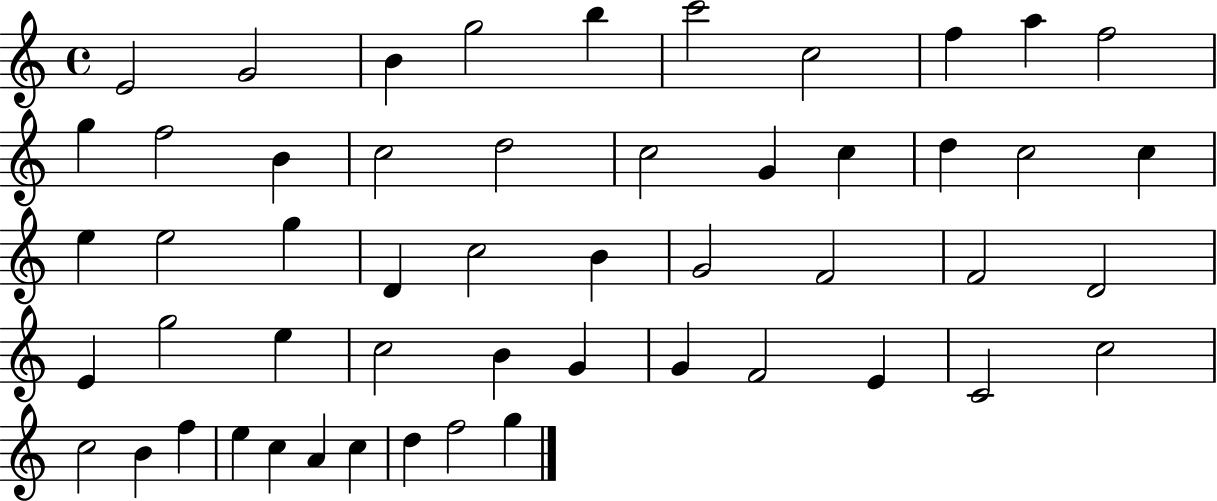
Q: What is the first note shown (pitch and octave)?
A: E4